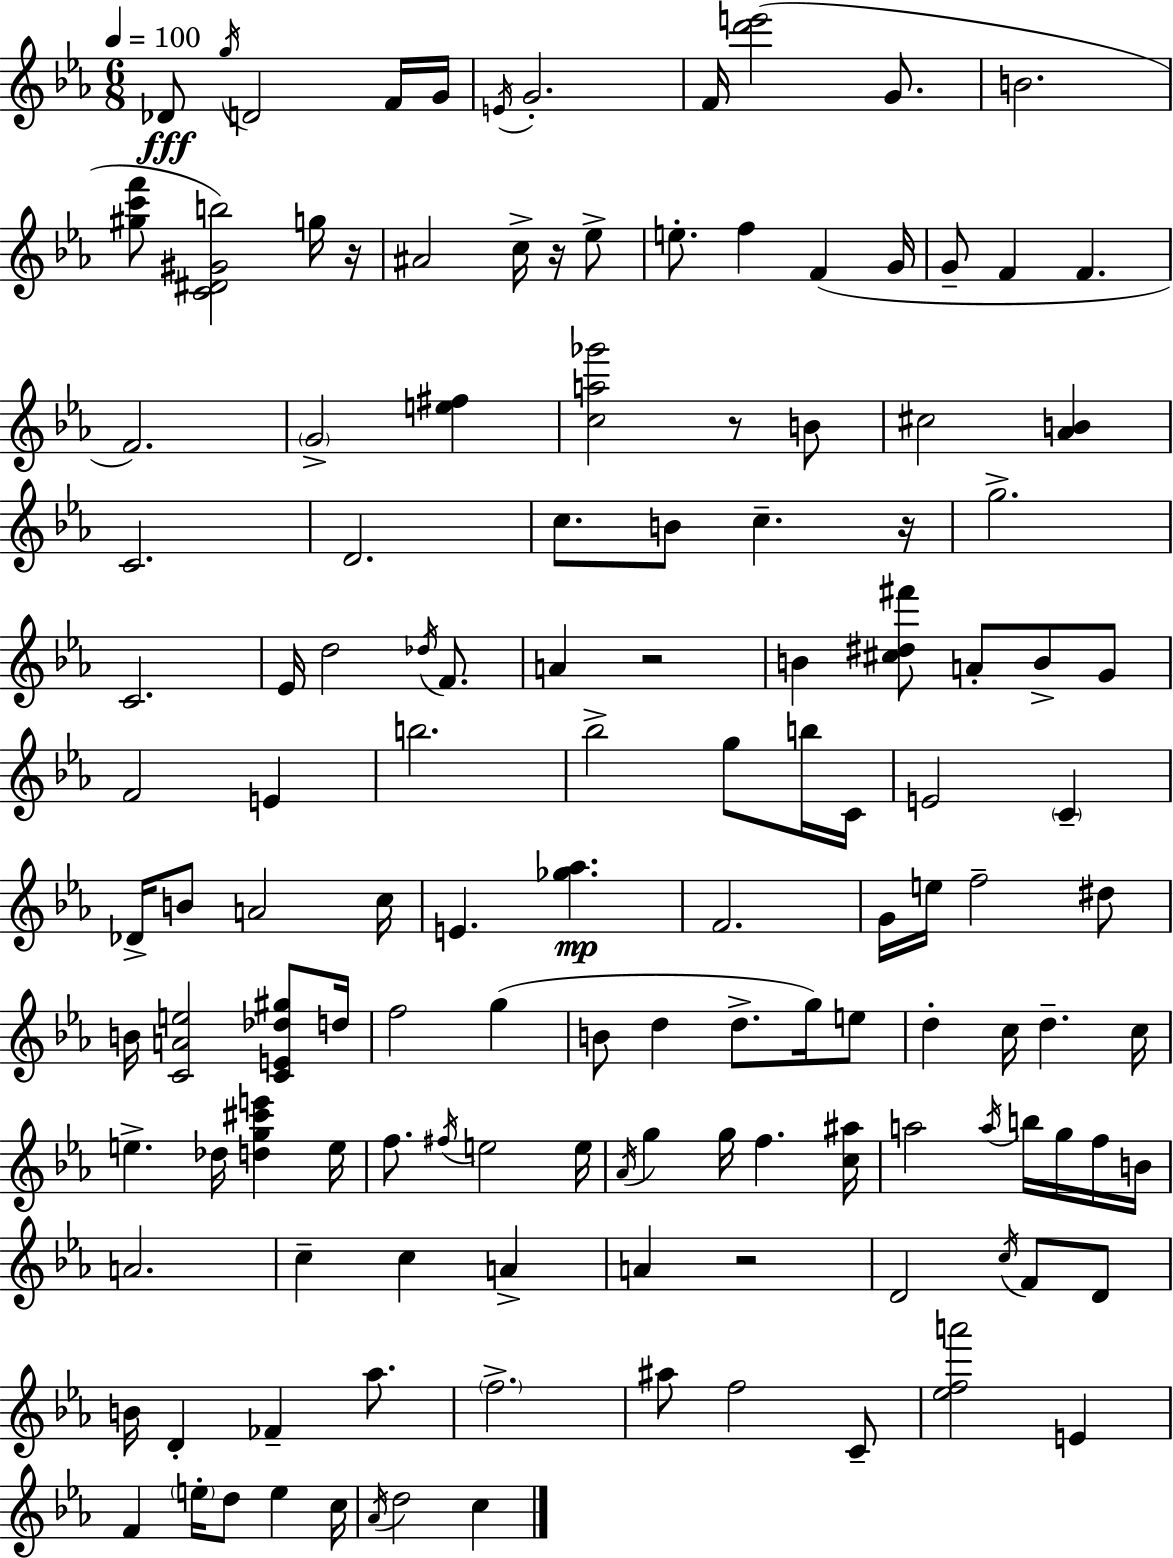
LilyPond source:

{
  \clef treble
  \numericTimeSignature
  \time 6/8
  \key ees \major
  \tempo 4 = 100
  des'8\fff \acciaccatura { g''16 } d'2 f'16 g'16 | \acciaccatura { e'16 } g'2.-. | f'16 <d''' e'''>2( g'8. | b'2. | \break <gis'' c''' f'''>8 <c' dis' gis' b''>2) g''16 r16 | ais'2 c''16-> r16 ees''8-> | e''8.-. f''4 f'4( g'16 | g'8-- f'4 f'4. | \break f'2.) | \parenthesize g'2-> <e'' fis''>4 | <c'' a'' ges'''>2 r8 b'8 | cis''2 <aes' b'>4 | \break c'2. | d'2. | c''8. b'8 c''4.-- r16 | g''2.-> | \break c'2. | ees'16 d''2 \acciaccatura { des''16 } f'8. | a'4 r2 | b'4 <cis'' dis'' fis'''>8 a'8-. b'8-> g'8 | \break f'2 e'4 | b''2. | bes''2-> g''8 b''16 c'16 | e'2 \parenthesize c'4-- | \break des'16-> b'8 a'2 c''16 | e'4. <ges'' aes''>4.\mp | f'2. | g'16 e''16 f''2-- dis''8 | \break b'16 <c' a' e''>2 <c' e' des'' gis''>8 d''16 | f''2 g''4( | b'8 d''4 d''8.-> g''16) e''8 | d''4-. c''16 d''4.-- c''16 | \break e''4.-> des''16 <d'' g'' cis''' e'''>4 e''16 | f''8. \acciaccatura { fis''16 } e''2 e''16 | \acciaccatura { aes'16 } g''4 g''16 f''4. <c'' ais''>16 | a''2 \acciaccatura { a''16 } b''16 g''16 f''16 b'16 | \break a'2. | c''4-- c''4 a'4-> | a'4 r2 | d'2 \acciaccatura { c''16 } f'8 d'8 | \break b'16 d'4-. fes'4-- aes''8. | \parenthesize f''2.-> | ais''8 f''2 c'8-- | <ees'' f'' a'''>2 e'4 | \break f'4 \parenthesize e''16-. d''8 e''4 c''16 | \acciaccatura { aes'16 } d''2 c''4 | \bar "|."
}